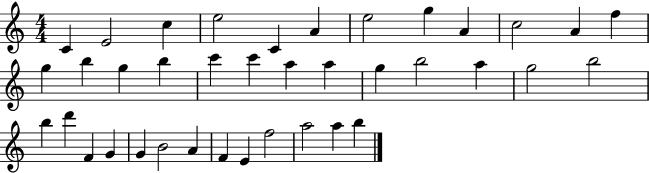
C4/q E4/h C5/q E5/h C4/q A4/q E5/h G5/q A4/q C5/h A4/q F5/q G5/q B5/q G5/q B5/q C6/q C6/q A5/q A5/q G5/q B5/h A5/q G5/h B5/h B5/q D6/q F4/q G4/q G4/q B4/h A4/q F4/q E4/q F5/h A5/h A5/q B5/q